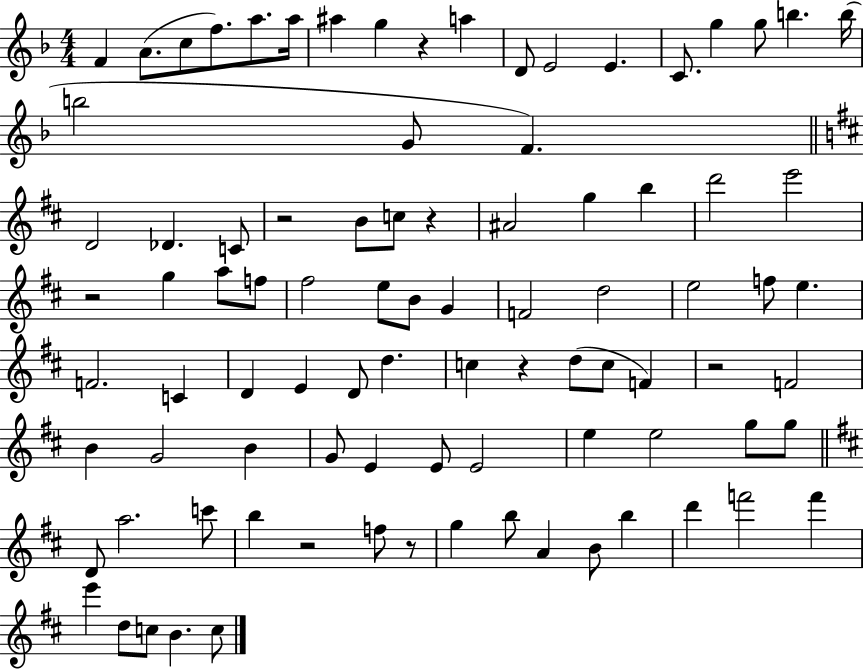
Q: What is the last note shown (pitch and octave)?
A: C5